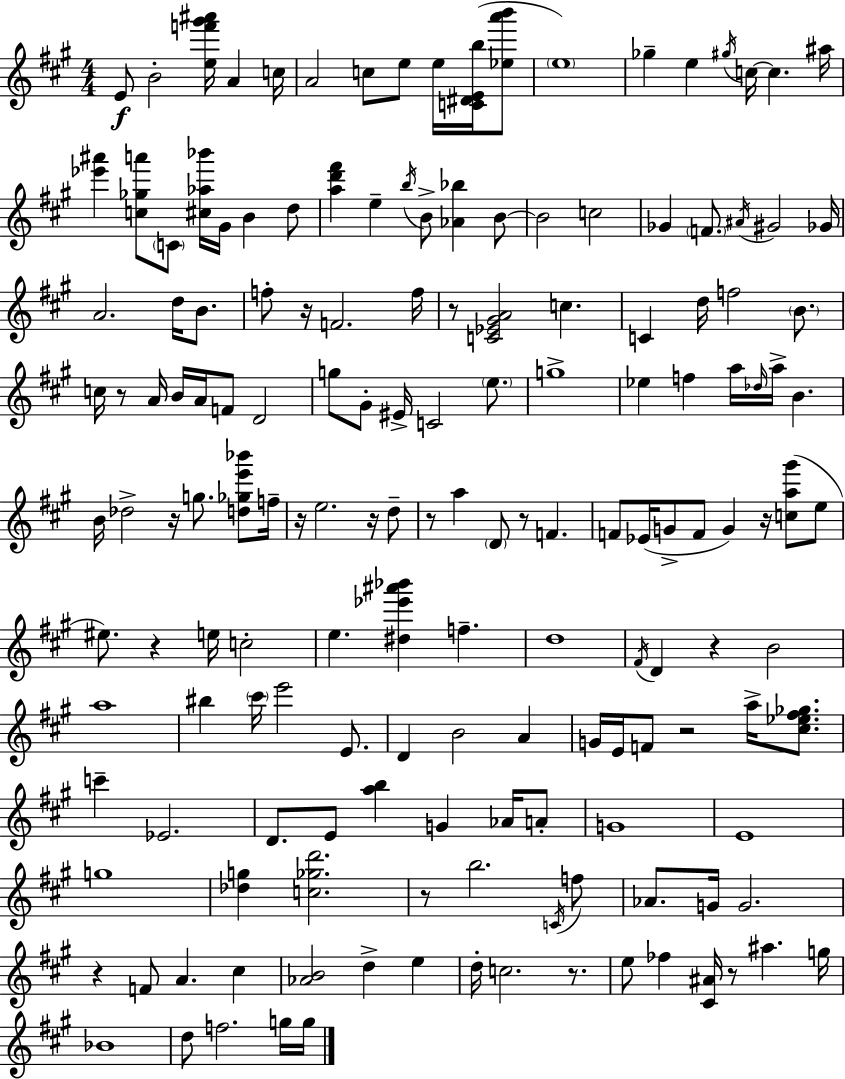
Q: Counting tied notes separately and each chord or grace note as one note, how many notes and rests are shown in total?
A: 161